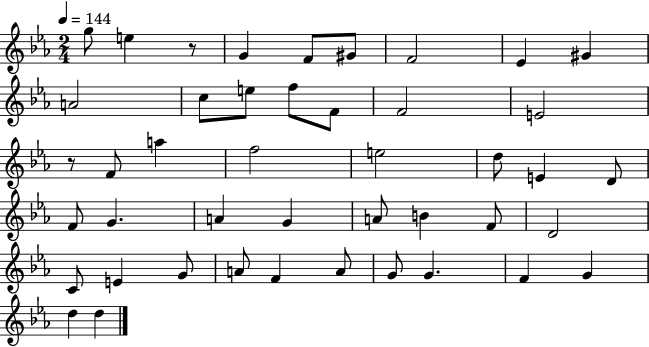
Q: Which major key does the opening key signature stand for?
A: Eb major